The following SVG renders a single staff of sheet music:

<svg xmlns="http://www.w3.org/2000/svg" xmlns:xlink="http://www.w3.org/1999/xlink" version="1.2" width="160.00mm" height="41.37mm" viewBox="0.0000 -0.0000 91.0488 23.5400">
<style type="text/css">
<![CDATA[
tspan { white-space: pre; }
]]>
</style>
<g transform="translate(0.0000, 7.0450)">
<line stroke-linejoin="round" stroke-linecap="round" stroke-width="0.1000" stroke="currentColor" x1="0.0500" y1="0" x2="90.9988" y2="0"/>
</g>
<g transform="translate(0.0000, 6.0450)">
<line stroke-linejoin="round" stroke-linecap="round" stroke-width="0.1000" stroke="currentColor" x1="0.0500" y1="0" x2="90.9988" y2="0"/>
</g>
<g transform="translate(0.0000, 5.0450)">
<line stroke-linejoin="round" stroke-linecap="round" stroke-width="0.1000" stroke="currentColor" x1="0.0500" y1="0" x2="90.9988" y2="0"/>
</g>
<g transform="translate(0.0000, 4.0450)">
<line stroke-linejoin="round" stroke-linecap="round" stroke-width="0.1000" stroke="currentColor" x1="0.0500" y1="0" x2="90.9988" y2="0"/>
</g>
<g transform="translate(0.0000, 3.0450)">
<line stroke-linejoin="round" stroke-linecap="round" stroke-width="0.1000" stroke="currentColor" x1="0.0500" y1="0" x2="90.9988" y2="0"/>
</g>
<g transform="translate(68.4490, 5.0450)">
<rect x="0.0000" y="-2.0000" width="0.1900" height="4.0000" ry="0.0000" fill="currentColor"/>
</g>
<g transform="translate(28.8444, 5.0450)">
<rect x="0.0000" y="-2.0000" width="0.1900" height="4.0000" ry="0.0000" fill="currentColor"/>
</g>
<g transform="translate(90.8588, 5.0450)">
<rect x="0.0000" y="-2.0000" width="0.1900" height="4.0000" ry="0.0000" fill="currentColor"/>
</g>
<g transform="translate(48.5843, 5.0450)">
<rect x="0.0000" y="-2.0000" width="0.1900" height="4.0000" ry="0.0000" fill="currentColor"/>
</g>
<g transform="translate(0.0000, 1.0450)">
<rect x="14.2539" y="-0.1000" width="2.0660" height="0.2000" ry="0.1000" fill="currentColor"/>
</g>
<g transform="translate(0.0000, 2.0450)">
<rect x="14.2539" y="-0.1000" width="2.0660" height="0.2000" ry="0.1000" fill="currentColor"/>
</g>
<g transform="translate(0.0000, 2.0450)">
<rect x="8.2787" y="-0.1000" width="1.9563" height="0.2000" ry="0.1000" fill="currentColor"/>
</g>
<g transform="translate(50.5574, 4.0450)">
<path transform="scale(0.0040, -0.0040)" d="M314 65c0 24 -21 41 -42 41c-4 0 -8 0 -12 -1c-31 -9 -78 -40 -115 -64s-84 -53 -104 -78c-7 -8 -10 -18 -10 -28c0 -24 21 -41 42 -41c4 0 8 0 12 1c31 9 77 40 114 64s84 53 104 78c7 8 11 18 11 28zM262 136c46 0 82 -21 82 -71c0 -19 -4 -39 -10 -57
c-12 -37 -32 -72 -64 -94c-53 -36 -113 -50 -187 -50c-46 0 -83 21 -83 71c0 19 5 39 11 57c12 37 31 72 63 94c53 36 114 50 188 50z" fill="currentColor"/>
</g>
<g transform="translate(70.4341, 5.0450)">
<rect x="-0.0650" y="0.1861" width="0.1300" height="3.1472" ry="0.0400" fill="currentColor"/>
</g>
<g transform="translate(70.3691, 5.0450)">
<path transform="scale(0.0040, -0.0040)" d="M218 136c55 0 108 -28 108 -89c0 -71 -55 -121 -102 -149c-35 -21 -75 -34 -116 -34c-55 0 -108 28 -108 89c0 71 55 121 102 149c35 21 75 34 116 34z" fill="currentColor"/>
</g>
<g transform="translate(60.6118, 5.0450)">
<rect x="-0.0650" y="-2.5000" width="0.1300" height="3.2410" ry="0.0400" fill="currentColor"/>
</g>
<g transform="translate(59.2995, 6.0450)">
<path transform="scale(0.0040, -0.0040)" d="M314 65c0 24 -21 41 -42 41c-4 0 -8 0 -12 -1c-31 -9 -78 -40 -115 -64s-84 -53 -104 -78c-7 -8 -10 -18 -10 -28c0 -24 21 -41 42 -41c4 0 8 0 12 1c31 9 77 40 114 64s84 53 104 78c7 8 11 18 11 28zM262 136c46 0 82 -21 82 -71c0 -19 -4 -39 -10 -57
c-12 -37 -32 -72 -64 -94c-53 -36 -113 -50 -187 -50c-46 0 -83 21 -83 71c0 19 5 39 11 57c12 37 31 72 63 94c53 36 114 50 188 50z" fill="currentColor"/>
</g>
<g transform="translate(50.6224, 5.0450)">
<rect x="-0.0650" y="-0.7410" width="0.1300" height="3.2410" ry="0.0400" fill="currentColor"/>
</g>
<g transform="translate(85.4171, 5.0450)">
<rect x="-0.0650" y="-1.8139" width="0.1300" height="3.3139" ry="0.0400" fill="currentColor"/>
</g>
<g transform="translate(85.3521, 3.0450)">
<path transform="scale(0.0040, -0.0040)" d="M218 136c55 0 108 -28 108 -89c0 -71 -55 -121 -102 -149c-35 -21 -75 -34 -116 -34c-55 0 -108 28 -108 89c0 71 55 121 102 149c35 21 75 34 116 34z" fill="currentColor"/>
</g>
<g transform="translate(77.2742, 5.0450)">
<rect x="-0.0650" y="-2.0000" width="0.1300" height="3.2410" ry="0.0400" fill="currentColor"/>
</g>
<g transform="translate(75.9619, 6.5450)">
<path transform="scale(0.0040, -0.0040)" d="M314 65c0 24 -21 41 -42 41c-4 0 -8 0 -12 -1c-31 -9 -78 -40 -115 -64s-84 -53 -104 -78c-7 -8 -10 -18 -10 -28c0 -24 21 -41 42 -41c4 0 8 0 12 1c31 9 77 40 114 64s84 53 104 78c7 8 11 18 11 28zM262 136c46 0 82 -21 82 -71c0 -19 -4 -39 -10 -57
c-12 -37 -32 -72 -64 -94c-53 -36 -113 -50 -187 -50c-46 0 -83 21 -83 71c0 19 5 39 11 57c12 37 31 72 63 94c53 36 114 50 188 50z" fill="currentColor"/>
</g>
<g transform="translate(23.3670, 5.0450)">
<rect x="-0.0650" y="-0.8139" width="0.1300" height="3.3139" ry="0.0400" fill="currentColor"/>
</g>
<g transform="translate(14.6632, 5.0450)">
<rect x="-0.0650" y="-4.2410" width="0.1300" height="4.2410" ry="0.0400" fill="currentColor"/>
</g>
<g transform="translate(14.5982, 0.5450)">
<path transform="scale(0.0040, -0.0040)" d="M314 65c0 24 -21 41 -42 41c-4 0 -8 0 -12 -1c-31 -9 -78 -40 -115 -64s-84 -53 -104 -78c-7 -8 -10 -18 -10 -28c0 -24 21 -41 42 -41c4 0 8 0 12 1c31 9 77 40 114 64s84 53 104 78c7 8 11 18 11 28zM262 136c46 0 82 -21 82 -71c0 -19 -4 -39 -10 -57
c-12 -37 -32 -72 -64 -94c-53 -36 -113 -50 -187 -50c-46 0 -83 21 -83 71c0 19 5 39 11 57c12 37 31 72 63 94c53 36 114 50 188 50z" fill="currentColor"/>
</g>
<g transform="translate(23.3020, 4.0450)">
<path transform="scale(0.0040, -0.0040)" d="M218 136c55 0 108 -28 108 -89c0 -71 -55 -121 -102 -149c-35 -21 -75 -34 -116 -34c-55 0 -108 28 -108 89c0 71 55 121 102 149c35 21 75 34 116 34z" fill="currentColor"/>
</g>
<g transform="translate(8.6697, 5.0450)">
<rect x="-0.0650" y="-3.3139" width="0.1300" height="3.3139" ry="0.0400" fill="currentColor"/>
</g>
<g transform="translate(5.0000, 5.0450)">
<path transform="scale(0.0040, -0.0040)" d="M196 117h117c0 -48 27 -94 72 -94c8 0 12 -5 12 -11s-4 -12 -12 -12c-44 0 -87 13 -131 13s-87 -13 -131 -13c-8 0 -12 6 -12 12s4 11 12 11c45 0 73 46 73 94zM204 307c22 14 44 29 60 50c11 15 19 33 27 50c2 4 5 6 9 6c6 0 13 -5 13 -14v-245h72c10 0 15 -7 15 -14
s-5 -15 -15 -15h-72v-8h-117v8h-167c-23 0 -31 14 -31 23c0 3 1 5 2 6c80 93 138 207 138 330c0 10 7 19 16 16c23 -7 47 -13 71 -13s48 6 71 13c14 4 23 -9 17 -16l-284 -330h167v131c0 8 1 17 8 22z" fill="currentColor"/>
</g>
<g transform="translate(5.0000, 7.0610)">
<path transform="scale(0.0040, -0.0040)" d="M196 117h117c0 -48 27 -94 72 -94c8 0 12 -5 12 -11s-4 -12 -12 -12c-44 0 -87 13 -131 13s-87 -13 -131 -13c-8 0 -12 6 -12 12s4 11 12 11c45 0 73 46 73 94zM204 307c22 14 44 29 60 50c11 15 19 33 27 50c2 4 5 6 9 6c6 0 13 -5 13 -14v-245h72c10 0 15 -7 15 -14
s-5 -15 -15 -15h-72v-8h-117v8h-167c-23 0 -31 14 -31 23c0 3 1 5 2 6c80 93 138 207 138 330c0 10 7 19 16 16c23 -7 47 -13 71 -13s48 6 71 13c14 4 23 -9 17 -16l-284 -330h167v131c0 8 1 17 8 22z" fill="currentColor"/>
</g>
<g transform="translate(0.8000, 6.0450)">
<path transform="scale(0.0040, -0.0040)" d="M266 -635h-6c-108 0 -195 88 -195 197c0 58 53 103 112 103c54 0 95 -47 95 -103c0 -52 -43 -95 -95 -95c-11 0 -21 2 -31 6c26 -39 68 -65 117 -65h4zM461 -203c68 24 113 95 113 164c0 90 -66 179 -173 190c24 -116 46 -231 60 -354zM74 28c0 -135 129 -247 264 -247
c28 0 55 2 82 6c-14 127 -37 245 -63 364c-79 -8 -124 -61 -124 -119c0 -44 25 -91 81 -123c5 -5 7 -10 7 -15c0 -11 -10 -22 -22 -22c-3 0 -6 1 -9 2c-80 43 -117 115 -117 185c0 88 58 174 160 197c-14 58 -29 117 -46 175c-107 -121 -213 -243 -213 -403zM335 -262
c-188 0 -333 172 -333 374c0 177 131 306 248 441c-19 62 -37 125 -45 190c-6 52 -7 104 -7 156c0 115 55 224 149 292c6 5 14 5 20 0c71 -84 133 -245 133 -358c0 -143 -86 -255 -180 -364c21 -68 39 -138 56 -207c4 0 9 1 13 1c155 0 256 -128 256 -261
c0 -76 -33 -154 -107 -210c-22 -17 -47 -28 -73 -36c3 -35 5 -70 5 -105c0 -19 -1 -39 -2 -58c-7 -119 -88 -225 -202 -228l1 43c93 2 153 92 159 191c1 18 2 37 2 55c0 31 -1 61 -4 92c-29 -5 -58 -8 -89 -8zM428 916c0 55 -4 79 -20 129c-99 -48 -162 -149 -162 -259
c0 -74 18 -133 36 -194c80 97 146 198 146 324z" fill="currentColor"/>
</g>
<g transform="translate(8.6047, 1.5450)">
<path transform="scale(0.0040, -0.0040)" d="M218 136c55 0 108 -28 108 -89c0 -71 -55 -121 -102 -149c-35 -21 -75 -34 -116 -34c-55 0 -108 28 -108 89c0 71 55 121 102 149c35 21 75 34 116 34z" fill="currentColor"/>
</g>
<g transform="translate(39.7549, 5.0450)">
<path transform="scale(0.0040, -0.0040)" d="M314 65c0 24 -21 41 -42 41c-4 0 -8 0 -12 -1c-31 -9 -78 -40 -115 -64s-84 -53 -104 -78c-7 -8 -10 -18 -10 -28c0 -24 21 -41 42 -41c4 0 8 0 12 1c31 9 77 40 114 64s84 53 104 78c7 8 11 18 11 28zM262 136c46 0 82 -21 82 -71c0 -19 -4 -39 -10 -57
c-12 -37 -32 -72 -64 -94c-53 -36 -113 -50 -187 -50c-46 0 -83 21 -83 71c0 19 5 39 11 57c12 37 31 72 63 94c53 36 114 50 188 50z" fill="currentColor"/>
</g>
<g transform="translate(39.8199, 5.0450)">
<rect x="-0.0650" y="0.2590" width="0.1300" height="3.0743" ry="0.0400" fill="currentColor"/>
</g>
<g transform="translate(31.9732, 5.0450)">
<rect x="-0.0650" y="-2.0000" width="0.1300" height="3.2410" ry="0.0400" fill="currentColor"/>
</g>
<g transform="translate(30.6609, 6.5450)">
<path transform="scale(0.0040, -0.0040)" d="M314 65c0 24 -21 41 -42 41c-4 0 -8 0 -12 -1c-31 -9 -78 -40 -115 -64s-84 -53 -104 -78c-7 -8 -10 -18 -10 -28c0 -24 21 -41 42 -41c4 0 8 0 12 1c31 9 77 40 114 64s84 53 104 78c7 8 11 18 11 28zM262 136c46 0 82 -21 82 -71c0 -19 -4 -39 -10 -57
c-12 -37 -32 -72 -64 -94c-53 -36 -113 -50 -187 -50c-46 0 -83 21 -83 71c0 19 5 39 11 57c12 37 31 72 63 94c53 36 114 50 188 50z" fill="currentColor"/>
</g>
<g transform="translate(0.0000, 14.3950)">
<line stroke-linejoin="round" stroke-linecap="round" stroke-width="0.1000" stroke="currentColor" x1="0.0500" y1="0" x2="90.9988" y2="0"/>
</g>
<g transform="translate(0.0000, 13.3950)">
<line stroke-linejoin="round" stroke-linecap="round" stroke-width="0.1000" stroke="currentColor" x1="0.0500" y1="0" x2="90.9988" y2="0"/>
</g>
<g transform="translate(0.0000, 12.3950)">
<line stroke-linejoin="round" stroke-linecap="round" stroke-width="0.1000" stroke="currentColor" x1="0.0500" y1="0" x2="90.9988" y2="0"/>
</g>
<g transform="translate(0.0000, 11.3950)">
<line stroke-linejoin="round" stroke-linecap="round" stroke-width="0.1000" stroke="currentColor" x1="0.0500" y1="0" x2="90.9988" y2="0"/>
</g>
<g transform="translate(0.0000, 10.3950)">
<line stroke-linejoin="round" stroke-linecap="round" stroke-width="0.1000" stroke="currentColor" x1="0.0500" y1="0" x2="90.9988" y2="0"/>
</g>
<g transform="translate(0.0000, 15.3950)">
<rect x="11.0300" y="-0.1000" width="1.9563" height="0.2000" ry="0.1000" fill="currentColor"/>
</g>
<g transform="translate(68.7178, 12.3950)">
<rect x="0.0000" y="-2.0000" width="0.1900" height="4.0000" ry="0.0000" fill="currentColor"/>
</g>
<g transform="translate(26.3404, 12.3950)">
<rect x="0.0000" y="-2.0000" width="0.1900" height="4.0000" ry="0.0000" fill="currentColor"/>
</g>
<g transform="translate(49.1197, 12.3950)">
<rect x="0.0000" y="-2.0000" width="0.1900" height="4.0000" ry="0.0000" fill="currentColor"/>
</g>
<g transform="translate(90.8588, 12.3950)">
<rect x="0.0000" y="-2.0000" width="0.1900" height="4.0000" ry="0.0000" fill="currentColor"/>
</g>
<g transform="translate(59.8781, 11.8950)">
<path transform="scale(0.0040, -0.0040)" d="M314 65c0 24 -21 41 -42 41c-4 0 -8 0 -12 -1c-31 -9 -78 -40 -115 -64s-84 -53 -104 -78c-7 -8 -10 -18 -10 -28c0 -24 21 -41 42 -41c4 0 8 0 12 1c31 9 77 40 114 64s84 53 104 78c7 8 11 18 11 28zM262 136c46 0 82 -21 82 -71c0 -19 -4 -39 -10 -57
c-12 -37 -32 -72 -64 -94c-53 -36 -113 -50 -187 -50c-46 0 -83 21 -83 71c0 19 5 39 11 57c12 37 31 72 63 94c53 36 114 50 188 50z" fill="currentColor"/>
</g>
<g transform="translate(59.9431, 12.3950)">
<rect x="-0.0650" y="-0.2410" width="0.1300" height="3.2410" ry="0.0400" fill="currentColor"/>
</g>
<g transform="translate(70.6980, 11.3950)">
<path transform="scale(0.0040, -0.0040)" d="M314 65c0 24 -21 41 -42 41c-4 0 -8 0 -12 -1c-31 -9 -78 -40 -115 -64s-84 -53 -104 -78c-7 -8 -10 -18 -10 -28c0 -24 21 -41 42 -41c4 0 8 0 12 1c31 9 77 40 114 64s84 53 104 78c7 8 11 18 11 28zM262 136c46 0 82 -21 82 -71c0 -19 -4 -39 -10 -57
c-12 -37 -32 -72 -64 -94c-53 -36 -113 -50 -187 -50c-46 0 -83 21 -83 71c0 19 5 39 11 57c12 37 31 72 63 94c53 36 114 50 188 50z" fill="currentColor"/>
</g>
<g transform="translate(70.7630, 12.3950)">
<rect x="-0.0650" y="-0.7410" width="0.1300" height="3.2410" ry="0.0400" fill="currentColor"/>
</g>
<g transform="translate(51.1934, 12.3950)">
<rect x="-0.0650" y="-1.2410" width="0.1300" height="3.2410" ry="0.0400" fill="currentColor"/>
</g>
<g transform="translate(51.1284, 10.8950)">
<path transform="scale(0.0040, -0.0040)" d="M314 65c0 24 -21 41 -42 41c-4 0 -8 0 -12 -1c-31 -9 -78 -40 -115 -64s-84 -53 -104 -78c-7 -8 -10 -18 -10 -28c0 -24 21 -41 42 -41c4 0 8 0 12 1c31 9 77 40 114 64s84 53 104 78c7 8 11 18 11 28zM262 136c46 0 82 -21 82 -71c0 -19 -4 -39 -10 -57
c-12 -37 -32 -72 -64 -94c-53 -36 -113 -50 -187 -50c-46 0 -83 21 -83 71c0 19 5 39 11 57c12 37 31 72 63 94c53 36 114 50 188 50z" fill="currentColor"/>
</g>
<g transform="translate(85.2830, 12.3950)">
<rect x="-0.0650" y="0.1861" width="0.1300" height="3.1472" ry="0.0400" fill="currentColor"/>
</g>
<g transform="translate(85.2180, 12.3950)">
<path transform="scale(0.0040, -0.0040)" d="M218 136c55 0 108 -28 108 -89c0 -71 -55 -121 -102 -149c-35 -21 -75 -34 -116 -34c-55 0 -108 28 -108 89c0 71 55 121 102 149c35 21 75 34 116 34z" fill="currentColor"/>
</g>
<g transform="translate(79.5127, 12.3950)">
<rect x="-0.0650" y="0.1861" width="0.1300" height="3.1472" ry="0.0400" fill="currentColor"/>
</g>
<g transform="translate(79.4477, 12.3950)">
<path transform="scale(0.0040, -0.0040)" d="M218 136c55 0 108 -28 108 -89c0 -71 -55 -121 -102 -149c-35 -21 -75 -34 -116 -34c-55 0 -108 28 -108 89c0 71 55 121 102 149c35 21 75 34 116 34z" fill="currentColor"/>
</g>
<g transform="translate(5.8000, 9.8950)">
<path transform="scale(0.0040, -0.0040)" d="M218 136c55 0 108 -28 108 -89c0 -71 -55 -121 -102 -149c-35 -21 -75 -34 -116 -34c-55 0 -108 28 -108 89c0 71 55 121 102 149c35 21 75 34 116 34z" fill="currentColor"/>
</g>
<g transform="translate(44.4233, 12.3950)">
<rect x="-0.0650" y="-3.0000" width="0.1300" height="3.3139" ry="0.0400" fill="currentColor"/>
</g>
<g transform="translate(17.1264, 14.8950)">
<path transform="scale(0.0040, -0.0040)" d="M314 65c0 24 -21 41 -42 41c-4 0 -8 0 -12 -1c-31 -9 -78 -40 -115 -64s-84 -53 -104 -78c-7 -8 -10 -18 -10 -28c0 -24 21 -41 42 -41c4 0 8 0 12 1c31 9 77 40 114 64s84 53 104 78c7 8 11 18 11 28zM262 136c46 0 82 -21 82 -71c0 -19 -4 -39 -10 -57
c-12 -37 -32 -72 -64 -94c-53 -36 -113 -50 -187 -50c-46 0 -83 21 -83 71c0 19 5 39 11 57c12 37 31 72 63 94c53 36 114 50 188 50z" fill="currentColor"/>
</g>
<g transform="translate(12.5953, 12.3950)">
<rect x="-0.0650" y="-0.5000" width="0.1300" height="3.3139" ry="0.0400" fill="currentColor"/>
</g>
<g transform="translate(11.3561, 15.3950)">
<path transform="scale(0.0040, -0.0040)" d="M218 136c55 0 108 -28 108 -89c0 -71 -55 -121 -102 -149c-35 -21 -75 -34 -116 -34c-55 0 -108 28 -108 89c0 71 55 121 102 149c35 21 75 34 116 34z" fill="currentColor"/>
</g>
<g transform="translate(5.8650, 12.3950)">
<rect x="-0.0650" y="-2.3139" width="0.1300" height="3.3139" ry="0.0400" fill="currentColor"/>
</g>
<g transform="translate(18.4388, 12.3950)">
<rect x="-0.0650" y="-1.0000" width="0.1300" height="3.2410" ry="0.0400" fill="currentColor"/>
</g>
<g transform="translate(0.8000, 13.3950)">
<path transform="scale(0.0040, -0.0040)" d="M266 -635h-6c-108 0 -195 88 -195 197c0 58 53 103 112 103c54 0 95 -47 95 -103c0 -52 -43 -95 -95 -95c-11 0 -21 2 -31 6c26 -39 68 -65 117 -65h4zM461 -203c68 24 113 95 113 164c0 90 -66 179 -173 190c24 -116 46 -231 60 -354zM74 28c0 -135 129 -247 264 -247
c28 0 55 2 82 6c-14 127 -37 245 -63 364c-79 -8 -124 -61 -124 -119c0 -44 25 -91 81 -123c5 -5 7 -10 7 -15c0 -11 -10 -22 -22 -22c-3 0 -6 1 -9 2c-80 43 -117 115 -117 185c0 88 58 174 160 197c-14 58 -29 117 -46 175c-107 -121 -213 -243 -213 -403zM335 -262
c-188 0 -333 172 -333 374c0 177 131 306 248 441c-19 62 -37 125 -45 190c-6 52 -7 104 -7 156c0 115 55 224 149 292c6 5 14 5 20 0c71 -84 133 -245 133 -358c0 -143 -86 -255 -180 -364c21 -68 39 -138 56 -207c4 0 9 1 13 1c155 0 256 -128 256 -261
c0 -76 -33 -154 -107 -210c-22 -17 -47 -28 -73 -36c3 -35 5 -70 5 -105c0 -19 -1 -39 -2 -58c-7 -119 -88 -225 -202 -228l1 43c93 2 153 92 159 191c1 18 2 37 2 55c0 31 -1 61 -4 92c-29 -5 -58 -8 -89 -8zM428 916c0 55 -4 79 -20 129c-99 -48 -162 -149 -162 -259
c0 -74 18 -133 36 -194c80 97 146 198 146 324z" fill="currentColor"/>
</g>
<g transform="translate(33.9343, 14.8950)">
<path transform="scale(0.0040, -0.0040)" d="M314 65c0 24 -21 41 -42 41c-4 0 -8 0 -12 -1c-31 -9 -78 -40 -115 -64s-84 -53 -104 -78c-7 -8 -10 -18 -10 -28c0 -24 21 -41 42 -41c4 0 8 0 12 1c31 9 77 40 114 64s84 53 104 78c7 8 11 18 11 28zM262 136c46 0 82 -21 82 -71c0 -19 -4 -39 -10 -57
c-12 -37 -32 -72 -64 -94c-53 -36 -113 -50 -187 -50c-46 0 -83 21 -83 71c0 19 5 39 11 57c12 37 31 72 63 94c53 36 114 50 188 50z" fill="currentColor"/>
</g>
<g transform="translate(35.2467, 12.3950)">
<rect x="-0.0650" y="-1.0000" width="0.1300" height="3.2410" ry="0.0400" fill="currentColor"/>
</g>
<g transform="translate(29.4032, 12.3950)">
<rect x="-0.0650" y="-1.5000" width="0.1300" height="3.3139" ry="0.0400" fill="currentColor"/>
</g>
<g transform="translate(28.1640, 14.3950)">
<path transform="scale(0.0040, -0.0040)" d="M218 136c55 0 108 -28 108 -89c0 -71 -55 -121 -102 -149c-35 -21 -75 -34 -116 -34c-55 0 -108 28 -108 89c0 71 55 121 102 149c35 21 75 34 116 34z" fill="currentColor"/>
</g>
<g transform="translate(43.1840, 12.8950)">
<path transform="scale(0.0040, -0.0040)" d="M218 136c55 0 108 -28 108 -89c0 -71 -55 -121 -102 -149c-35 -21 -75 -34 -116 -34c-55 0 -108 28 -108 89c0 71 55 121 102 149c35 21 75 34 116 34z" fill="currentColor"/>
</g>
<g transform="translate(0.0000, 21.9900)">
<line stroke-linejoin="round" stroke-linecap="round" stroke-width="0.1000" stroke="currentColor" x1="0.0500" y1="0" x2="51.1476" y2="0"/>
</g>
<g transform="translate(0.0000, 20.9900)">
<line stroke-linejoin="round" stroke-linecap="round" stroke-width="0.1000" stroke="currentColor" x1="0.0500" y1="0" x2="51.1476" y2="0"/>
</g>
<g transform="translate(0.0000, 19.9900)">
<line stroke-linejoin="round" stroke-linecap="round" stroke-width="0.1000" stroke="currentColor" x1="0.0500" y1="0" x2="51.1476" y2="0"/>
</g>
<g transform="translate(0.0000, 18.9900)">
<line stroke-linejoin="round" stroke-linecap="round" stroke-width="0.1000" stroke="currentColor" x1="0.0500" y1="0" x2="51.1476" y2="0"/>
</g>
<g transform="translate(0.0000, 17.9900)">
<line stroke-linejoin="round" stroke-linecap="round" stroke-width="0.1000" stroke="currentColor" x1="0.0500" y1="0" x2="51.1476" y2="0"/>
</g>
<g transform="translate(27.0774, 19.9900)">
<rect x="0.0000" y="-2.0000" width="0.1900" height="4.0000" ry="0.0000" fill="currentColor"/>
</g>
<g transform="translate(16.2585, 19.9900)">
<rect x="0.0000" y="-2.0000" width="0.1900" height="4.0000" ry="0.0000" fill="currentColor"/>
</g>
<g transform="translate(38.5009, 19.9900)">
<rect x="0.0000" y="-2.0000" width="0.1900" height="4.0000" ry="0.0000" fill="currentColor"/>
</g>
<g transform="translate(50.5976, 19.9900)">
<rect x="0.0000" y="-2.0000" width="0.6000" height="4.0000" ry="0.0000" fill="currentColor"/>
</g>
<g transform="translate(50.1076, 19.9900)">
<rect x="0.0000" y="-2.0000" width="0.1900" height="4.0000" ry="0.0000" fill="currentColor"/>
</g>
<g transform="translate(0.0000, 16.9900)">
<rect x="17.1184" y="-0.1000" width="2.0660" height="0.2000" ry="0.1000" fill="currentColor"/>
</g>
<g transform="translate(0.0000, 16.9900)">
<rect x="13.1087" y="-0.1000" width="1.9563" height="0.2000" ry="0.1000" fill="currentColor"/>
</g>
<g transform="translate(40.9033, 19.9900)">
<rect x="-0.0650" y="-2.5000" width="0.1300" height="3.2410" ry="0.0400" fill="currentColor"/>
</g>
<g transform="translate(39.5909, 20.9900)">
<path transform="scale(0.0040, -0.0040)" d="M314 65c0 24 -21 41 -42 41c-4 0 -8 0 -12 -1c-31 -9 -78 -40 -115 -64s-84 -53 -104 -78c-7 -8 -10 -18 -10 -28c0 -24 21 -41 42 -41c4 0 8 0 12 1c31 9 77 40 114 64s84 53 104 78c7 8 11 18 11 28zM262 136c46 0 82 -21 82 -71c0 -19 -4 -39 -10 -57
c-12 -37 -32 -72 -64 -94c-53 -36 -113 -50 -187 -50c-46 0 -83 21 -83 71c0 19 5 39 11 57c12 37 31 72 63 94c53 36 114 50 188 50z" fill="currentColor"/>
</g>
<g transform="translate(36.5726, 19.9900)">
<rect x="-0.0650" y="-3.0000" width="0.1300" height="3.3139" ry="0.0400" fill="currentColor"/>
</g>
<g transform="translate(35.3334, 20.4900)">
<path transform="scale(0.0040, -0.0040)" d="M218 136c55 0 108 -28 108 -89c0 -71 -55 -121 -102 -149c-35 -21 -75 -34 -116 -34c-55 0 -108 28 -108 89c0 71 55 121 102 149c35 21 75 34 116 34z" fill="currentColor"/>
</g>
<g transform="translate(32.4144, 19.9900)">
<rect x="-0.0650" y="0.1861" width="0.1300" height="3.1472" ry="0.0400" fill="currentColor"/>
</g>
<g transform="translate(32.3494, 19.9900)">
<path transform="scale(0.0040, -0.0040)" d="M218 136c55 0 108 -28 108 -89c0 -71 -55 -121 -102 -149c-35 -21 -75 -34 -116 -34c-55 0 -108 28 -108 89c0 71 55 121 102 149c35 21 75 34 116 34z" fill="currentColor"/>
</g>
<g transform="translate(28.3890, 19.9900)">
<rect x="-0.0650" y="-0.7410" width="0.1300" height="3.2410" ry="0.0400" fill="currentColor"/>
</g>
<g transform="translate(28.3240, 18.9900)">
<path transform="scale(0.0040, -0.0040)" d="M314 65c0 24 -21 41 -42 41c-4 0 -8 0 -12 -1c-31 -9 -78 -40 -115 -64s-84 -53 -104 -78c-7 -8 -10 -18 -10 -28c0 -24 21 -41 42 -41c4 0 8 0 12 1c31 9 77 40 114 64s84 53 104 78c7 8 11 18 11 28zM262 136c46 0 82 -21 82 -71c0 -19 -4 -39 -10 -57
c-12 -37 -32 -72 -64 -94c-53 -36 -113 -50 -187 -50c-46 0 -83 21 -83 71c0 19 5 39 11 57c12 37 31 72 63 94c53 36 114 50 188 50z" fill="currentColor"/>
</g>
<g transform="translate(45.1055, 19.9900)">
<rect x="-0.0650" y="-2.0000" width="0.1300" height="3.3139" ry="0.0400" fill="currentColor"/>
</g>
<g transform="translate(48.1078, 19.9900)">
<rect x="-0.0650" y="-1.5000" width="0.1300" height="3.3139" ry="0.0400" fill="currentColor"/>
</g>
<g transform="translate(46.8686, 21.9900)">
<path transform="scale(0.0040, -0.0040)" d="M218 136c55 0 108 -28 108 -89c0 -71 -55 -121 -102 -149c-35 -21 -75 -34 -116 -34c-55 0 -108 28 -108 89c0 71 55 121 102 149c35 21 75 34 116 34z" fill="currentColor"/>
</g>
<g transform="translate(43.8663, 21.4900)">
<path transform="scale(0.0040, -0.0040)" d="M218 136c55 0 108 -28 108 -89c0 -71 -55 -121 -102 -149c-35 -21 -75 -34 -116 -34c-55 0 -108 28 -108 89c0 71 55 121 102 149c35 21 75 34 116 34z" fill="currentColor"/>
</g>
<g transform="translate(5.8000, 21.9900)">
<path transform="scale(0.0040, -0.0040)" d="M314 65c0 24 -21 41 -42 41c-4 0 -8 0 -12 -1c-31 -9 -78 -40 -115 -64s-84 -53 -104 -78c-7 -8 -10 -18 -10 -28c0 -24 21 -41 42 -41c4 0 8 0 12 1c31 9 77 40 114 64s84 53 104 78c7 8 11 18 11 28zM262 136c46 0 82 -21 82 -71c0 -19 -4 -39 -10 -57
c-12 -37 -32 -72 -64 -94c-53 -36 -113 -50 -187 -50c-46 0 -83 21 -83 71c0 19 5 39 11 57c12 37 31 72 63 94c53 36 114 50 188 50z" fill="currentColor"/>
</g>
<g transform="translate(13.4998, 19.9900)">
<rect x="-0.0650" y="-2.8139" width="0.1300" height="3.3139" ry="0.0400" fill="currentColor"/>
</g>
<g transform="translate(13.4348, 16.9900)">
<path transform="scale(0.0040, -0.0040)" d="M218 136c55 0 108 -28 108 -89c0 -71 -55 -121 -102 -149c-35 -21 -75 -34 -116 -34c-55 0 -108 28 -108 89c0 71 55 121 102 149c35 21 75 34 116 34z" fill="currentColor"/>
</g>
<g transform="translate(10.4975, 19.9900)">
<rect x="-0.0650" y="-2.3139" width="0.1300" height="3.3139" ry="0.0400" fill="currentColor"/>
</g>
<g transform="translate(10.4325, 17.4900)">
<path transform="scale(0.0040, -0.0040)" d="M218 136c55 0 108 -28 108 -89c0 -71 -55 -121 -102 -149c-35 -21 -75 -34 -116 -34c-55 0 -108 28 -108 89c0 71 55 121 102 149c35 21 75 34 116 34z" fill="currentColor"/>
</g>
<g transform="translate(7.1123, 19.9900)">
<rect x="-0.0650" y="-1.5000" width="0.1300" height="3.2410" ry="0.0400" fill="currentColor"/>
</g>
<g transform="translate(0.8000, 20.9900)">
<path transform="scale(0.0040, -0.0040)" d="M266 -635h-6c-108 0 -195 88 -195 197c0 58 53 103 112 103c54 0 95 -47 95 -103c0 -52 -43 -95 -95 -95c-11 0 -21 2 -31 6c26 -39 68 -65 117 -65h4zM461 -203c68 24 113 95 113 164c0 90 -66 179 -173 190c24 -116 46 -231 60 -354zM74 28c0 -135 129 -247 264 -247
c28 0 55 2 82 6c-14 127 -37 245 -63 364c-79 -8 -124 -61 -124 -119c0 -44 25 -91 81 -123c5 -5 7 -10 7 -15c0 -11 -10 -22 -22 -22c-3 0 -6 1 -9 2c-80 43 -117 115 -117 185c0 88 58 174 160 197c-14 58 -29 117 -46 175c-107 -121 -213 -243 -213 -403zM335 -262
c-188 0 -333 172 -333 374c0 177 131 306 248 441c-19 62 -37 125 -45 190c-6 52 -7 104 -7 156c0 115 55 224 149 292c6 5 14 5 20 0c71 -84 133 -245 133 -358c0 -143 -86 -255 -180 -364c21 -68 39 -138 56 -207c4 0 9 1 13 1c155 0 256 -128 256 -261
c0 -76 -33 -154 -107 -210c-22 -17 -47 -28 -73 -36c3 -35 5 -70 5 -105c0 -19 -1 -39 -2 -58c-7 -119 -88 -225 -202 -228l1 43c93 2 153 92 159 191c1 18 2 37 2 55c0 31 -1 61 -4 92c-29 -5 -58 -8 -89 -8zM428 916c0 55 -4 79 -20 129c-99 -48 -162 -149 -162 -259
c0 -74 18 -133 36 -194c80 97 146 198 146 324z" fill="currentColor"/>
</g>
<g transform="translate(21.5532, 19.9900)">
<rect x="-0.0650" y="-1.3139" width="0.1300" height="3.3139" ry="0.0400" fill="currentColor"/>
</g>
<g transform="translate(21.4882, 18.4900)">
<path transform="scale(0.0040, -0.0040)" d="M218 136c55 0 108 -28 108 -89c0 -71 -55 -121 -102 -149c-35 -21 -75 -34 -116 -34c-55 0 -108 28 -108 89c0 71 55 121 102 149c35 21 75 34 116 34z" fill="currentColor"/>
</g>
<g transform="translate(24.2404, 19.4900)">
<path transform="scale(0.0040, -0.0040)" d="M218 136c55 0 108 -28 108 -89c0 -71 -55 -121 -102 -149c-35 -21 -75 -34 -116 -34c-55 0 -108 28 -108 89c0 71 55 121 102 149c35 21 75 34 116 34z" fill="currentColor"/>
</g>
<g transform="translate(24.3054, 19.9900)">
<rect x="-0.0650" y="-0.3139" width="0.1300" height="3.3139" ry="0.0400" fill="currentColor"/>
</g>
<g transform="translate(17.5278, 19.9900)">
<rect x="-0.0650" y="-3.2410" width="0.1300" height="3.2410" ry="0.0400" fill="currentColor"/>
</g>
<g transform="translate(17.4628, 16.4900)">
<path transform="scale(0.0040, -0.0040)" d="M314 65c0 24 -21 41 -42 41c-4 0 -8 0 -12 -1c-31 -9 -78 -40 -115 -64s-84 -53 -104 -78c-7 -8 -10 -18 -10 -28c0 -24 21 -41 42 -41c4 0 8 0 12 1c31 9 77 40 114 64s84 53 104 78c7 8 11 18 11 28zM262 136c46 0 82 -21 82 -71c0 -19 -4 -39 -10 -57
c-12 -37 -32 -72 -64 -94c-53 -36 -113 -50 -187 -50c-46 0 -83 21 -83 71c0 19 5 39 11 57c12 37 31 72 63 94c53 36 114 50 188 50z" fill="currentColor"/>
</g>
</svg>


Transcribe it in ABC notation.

X:1
T:
M:4/4
L:1/8
K:C
b2 d'4 d2 | F4 B4 | d4 G4 | B2 F4 f2 |
g2 C2 D4 | E2 D4 A2 | e4 c4 | d4 B2 B2 |
E4 g2 a2 | b4 e2 c2 | d4 B2 A2 | G4 F2 E2 |]